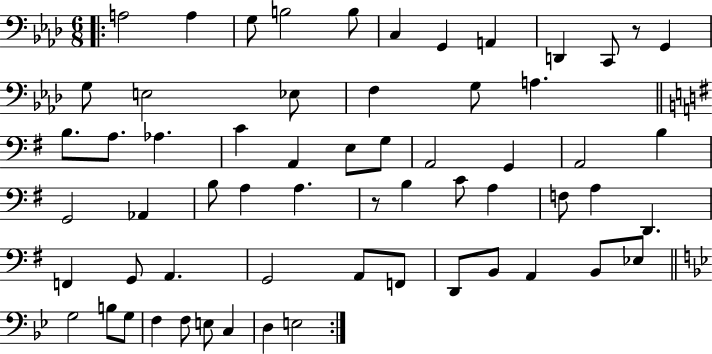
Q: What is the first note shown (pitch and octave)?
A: A3